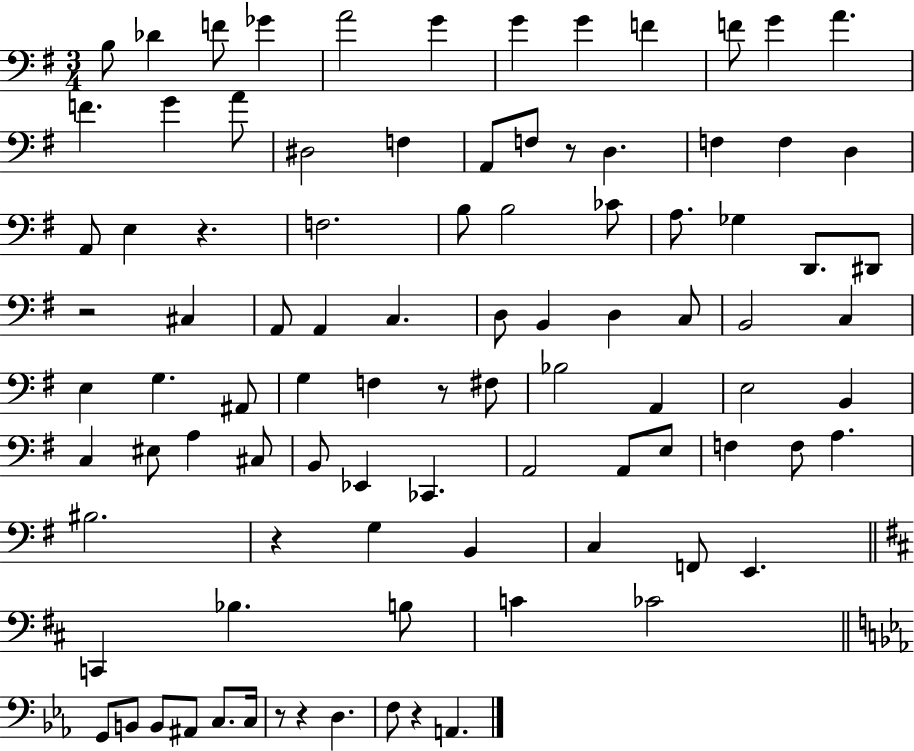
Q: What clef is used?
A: bass